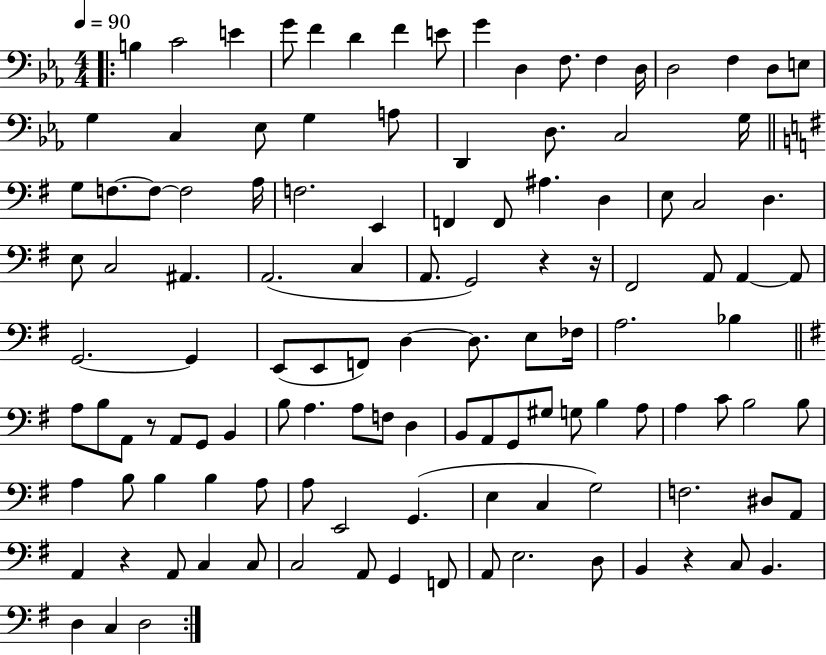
B3/q C4/h E4/q G4/e F4/q D4/q F4/q E4/e G4/q D3/q F3/e. F3/q D3/s D3/h F3/q D3/e E3/e G3/q C3/q Eb3/e G3/q A3/e D2/q D3/e. C3/h G3/s G3/e F3/e. F3/e F3/h A3/s F3/h. E2/q F2/q F2/e A#3/q. D3/q E3/e C3/h D3/q. E3/e C3/h A#2/q. A2/h. C3/q A2/e. G2/h R/q R/s F#2/h A2/e A2/q A2/e G2/h. G2/q E2/e E2/e F2/e D3/q D3/e. E3/e Fb3/s A3/h. Bb3/q A3/e B3/e A2/e R/e A2/e G2/e B2/q B3/e A3/q. A3/e F3/e D3/q B2/e A2/e G2/e G#3/e G3/e B3/q A3/e A3/q C4/e B3/h B3/e A3/q B3/e B3/q B3/q A3/e A3/e E2/h G2/q. E3/q C3/q G3/h F3/h. D#3/e A2/e A2/q R/q A2/e C3/q C3/e C3/h A2/e G2/q F2/e A2/e E3/h. D3/e B2/q R/q C3/e B2/q. D3/q C3/q D3/h